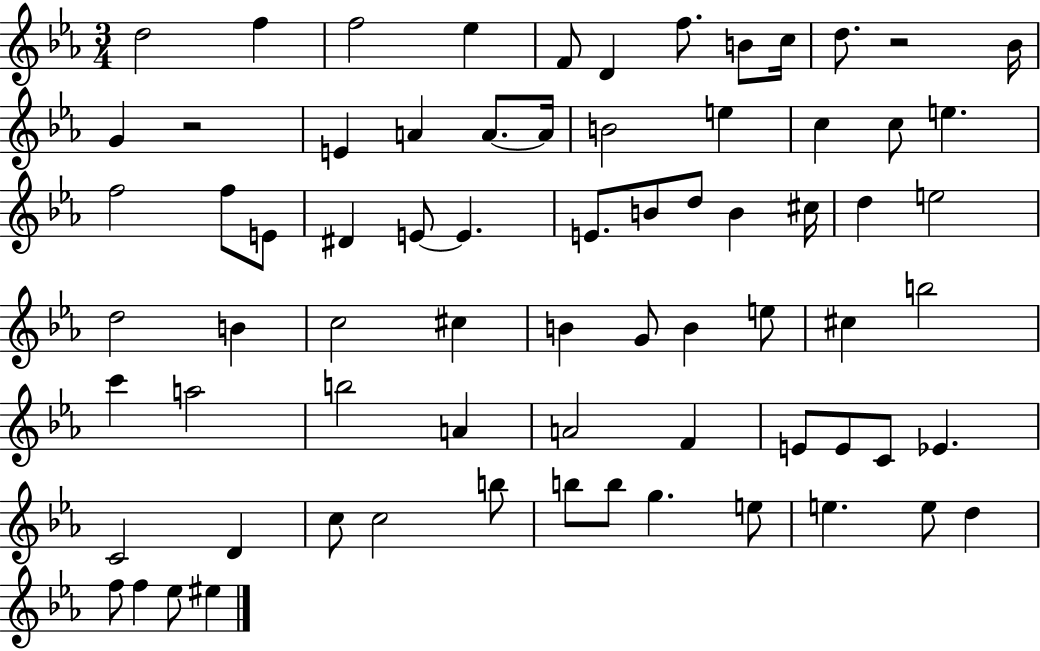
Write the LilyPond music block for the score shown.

{
  \clef treble
  \numericTimeSignature
  \time 3/4
  \key ees \major
  d''2 f''4 | f''2 ees''4 | f'8 d'4 f''8. b'8 c''16 | d''8. r2 bes'16 | \break g'4 r2 | e'4 a'4 a'8.~ a'16 | b'2 e''4 | c''4 c''8 e''4. | \break f''2 f''8 e'8 | dis'4 e'8~ e'4. | e'8. b'8 d''8 b'4 cis''16 | d''4 e''2 | \break d''2 b'4 | c''2 cis''4 | b'4 g'8 b'4 e''8 | cis''4 b''2 | \break c'''4 a''2 | b''2 a'4 | a'2 f'4 | e'8 e'8 c'8 ees'4. | \break c'2 d'4 | c''8 c''2 b''8 | b''8 b''8 g''4. e''8 | e''4. e''8 d''4 | \break f''8 f''4 ees''8 eis''4 | \bar "|."
}